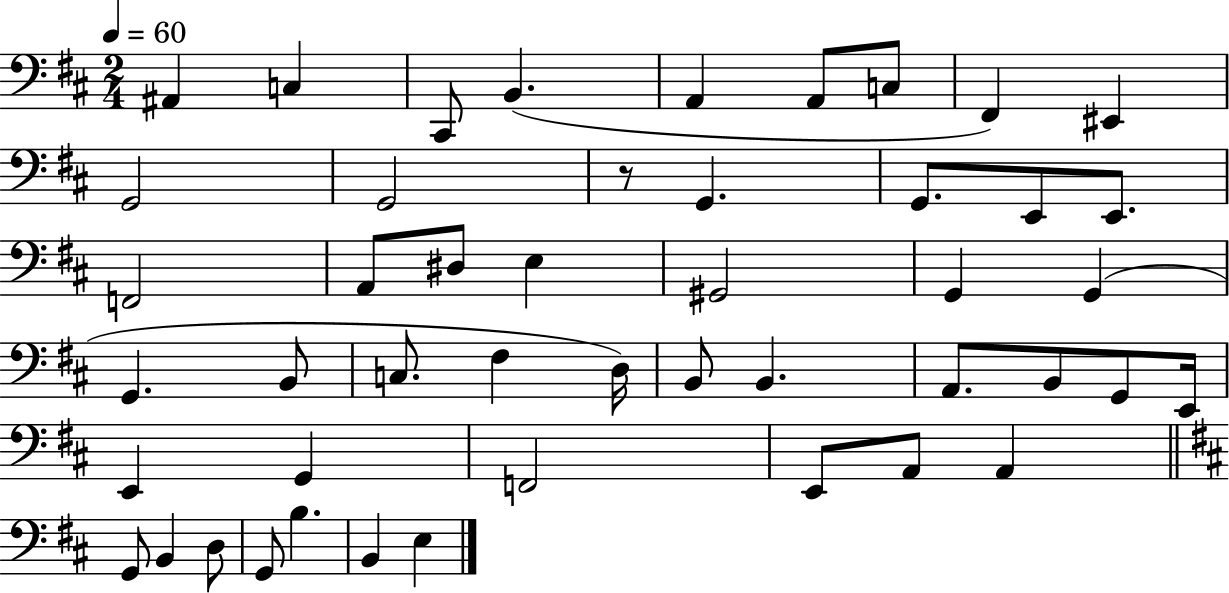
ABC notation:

X:1
T:
M:2/4
L:1/8
Q:1/4=60
K:D clef=bass
^A,,2 =C,2 | C,, (B,,3 | A,,2 A,, =C, | F,,2) ^E,,2 |
G,,4 | G,,4 | z G,,3 | G,,3/2 E,, E,,3/2 |
=F,,4 | A,, ^D, E,2 | ^G,,4 | G,,2 (G,,2 |
G,,3 B,, | =C,3/2 F,2 D,/2) | B,, B,,3 | A,,3/2 B,, G,, E,,/2 |
E,,2 G,,2 | =F,,4 | E,, A,, A,,2 ||
K:D clef=bass
G,, B,,2 D, | G,, B,3 | B,,2 E,2 |]